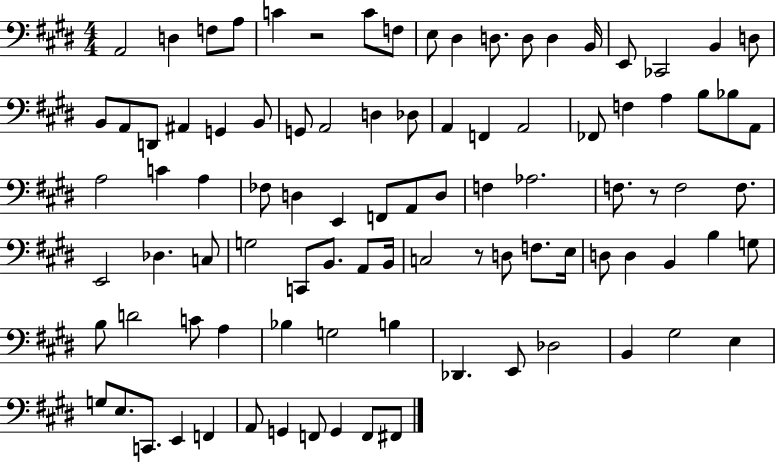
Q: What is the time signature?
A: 4/4